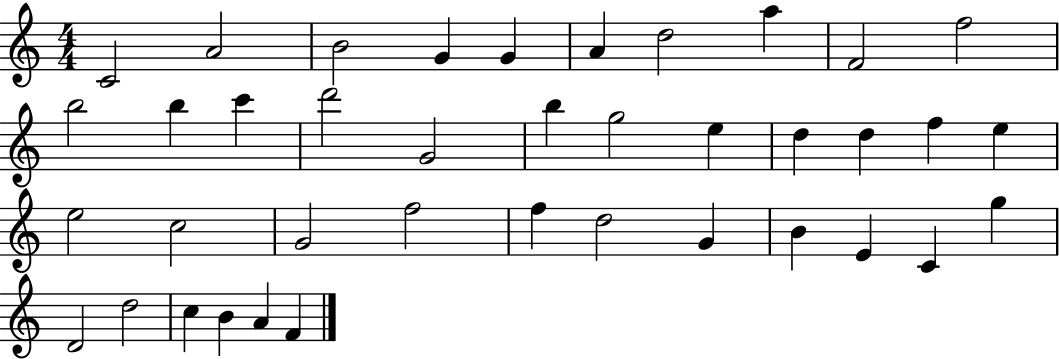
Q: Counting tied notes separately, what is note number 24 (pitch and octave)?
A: C5